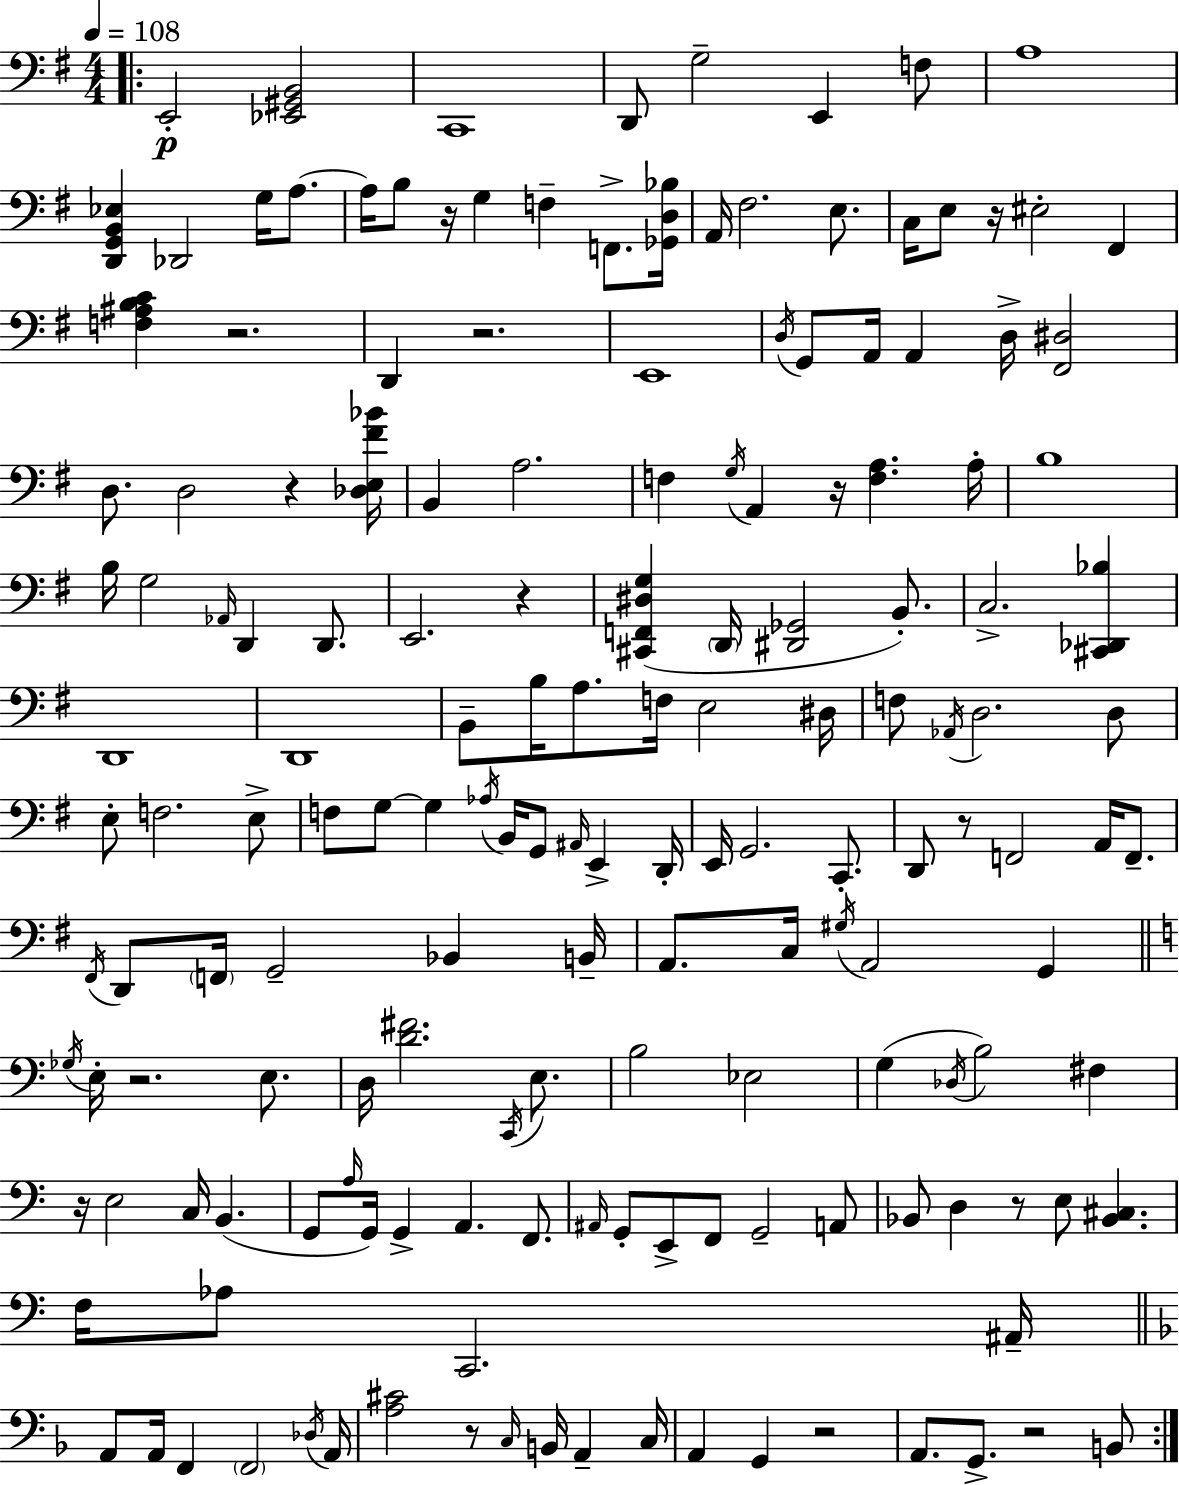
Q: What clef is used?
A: bass